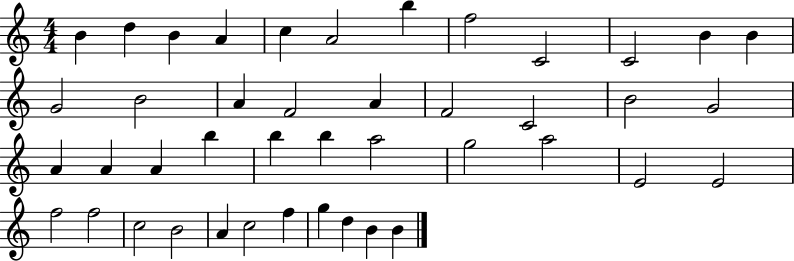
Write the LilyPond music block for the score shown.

{
  \clef treble
  \numericTimeSignature
  \time 4/4
  \key c \major
  b'4 d''4 b'4 a'4 | c''4 a'2 b''4 | f''2 c'2 | c'2 b'4 b'4 | \break g'2 b'2 | a'4 f'2 a'4 | f'2 c'2 | b'2 g'2 | \break a'4 a'4 a'4 b''4 | b''4 b''4 a''2 | g''2 a''2 | e'2 e'2 | \break f''2 f''2 | c''2 b'2 | a'4 c''2 f''4 | g''4 d''4 b'4 b'4 | \break \bar "|."
}